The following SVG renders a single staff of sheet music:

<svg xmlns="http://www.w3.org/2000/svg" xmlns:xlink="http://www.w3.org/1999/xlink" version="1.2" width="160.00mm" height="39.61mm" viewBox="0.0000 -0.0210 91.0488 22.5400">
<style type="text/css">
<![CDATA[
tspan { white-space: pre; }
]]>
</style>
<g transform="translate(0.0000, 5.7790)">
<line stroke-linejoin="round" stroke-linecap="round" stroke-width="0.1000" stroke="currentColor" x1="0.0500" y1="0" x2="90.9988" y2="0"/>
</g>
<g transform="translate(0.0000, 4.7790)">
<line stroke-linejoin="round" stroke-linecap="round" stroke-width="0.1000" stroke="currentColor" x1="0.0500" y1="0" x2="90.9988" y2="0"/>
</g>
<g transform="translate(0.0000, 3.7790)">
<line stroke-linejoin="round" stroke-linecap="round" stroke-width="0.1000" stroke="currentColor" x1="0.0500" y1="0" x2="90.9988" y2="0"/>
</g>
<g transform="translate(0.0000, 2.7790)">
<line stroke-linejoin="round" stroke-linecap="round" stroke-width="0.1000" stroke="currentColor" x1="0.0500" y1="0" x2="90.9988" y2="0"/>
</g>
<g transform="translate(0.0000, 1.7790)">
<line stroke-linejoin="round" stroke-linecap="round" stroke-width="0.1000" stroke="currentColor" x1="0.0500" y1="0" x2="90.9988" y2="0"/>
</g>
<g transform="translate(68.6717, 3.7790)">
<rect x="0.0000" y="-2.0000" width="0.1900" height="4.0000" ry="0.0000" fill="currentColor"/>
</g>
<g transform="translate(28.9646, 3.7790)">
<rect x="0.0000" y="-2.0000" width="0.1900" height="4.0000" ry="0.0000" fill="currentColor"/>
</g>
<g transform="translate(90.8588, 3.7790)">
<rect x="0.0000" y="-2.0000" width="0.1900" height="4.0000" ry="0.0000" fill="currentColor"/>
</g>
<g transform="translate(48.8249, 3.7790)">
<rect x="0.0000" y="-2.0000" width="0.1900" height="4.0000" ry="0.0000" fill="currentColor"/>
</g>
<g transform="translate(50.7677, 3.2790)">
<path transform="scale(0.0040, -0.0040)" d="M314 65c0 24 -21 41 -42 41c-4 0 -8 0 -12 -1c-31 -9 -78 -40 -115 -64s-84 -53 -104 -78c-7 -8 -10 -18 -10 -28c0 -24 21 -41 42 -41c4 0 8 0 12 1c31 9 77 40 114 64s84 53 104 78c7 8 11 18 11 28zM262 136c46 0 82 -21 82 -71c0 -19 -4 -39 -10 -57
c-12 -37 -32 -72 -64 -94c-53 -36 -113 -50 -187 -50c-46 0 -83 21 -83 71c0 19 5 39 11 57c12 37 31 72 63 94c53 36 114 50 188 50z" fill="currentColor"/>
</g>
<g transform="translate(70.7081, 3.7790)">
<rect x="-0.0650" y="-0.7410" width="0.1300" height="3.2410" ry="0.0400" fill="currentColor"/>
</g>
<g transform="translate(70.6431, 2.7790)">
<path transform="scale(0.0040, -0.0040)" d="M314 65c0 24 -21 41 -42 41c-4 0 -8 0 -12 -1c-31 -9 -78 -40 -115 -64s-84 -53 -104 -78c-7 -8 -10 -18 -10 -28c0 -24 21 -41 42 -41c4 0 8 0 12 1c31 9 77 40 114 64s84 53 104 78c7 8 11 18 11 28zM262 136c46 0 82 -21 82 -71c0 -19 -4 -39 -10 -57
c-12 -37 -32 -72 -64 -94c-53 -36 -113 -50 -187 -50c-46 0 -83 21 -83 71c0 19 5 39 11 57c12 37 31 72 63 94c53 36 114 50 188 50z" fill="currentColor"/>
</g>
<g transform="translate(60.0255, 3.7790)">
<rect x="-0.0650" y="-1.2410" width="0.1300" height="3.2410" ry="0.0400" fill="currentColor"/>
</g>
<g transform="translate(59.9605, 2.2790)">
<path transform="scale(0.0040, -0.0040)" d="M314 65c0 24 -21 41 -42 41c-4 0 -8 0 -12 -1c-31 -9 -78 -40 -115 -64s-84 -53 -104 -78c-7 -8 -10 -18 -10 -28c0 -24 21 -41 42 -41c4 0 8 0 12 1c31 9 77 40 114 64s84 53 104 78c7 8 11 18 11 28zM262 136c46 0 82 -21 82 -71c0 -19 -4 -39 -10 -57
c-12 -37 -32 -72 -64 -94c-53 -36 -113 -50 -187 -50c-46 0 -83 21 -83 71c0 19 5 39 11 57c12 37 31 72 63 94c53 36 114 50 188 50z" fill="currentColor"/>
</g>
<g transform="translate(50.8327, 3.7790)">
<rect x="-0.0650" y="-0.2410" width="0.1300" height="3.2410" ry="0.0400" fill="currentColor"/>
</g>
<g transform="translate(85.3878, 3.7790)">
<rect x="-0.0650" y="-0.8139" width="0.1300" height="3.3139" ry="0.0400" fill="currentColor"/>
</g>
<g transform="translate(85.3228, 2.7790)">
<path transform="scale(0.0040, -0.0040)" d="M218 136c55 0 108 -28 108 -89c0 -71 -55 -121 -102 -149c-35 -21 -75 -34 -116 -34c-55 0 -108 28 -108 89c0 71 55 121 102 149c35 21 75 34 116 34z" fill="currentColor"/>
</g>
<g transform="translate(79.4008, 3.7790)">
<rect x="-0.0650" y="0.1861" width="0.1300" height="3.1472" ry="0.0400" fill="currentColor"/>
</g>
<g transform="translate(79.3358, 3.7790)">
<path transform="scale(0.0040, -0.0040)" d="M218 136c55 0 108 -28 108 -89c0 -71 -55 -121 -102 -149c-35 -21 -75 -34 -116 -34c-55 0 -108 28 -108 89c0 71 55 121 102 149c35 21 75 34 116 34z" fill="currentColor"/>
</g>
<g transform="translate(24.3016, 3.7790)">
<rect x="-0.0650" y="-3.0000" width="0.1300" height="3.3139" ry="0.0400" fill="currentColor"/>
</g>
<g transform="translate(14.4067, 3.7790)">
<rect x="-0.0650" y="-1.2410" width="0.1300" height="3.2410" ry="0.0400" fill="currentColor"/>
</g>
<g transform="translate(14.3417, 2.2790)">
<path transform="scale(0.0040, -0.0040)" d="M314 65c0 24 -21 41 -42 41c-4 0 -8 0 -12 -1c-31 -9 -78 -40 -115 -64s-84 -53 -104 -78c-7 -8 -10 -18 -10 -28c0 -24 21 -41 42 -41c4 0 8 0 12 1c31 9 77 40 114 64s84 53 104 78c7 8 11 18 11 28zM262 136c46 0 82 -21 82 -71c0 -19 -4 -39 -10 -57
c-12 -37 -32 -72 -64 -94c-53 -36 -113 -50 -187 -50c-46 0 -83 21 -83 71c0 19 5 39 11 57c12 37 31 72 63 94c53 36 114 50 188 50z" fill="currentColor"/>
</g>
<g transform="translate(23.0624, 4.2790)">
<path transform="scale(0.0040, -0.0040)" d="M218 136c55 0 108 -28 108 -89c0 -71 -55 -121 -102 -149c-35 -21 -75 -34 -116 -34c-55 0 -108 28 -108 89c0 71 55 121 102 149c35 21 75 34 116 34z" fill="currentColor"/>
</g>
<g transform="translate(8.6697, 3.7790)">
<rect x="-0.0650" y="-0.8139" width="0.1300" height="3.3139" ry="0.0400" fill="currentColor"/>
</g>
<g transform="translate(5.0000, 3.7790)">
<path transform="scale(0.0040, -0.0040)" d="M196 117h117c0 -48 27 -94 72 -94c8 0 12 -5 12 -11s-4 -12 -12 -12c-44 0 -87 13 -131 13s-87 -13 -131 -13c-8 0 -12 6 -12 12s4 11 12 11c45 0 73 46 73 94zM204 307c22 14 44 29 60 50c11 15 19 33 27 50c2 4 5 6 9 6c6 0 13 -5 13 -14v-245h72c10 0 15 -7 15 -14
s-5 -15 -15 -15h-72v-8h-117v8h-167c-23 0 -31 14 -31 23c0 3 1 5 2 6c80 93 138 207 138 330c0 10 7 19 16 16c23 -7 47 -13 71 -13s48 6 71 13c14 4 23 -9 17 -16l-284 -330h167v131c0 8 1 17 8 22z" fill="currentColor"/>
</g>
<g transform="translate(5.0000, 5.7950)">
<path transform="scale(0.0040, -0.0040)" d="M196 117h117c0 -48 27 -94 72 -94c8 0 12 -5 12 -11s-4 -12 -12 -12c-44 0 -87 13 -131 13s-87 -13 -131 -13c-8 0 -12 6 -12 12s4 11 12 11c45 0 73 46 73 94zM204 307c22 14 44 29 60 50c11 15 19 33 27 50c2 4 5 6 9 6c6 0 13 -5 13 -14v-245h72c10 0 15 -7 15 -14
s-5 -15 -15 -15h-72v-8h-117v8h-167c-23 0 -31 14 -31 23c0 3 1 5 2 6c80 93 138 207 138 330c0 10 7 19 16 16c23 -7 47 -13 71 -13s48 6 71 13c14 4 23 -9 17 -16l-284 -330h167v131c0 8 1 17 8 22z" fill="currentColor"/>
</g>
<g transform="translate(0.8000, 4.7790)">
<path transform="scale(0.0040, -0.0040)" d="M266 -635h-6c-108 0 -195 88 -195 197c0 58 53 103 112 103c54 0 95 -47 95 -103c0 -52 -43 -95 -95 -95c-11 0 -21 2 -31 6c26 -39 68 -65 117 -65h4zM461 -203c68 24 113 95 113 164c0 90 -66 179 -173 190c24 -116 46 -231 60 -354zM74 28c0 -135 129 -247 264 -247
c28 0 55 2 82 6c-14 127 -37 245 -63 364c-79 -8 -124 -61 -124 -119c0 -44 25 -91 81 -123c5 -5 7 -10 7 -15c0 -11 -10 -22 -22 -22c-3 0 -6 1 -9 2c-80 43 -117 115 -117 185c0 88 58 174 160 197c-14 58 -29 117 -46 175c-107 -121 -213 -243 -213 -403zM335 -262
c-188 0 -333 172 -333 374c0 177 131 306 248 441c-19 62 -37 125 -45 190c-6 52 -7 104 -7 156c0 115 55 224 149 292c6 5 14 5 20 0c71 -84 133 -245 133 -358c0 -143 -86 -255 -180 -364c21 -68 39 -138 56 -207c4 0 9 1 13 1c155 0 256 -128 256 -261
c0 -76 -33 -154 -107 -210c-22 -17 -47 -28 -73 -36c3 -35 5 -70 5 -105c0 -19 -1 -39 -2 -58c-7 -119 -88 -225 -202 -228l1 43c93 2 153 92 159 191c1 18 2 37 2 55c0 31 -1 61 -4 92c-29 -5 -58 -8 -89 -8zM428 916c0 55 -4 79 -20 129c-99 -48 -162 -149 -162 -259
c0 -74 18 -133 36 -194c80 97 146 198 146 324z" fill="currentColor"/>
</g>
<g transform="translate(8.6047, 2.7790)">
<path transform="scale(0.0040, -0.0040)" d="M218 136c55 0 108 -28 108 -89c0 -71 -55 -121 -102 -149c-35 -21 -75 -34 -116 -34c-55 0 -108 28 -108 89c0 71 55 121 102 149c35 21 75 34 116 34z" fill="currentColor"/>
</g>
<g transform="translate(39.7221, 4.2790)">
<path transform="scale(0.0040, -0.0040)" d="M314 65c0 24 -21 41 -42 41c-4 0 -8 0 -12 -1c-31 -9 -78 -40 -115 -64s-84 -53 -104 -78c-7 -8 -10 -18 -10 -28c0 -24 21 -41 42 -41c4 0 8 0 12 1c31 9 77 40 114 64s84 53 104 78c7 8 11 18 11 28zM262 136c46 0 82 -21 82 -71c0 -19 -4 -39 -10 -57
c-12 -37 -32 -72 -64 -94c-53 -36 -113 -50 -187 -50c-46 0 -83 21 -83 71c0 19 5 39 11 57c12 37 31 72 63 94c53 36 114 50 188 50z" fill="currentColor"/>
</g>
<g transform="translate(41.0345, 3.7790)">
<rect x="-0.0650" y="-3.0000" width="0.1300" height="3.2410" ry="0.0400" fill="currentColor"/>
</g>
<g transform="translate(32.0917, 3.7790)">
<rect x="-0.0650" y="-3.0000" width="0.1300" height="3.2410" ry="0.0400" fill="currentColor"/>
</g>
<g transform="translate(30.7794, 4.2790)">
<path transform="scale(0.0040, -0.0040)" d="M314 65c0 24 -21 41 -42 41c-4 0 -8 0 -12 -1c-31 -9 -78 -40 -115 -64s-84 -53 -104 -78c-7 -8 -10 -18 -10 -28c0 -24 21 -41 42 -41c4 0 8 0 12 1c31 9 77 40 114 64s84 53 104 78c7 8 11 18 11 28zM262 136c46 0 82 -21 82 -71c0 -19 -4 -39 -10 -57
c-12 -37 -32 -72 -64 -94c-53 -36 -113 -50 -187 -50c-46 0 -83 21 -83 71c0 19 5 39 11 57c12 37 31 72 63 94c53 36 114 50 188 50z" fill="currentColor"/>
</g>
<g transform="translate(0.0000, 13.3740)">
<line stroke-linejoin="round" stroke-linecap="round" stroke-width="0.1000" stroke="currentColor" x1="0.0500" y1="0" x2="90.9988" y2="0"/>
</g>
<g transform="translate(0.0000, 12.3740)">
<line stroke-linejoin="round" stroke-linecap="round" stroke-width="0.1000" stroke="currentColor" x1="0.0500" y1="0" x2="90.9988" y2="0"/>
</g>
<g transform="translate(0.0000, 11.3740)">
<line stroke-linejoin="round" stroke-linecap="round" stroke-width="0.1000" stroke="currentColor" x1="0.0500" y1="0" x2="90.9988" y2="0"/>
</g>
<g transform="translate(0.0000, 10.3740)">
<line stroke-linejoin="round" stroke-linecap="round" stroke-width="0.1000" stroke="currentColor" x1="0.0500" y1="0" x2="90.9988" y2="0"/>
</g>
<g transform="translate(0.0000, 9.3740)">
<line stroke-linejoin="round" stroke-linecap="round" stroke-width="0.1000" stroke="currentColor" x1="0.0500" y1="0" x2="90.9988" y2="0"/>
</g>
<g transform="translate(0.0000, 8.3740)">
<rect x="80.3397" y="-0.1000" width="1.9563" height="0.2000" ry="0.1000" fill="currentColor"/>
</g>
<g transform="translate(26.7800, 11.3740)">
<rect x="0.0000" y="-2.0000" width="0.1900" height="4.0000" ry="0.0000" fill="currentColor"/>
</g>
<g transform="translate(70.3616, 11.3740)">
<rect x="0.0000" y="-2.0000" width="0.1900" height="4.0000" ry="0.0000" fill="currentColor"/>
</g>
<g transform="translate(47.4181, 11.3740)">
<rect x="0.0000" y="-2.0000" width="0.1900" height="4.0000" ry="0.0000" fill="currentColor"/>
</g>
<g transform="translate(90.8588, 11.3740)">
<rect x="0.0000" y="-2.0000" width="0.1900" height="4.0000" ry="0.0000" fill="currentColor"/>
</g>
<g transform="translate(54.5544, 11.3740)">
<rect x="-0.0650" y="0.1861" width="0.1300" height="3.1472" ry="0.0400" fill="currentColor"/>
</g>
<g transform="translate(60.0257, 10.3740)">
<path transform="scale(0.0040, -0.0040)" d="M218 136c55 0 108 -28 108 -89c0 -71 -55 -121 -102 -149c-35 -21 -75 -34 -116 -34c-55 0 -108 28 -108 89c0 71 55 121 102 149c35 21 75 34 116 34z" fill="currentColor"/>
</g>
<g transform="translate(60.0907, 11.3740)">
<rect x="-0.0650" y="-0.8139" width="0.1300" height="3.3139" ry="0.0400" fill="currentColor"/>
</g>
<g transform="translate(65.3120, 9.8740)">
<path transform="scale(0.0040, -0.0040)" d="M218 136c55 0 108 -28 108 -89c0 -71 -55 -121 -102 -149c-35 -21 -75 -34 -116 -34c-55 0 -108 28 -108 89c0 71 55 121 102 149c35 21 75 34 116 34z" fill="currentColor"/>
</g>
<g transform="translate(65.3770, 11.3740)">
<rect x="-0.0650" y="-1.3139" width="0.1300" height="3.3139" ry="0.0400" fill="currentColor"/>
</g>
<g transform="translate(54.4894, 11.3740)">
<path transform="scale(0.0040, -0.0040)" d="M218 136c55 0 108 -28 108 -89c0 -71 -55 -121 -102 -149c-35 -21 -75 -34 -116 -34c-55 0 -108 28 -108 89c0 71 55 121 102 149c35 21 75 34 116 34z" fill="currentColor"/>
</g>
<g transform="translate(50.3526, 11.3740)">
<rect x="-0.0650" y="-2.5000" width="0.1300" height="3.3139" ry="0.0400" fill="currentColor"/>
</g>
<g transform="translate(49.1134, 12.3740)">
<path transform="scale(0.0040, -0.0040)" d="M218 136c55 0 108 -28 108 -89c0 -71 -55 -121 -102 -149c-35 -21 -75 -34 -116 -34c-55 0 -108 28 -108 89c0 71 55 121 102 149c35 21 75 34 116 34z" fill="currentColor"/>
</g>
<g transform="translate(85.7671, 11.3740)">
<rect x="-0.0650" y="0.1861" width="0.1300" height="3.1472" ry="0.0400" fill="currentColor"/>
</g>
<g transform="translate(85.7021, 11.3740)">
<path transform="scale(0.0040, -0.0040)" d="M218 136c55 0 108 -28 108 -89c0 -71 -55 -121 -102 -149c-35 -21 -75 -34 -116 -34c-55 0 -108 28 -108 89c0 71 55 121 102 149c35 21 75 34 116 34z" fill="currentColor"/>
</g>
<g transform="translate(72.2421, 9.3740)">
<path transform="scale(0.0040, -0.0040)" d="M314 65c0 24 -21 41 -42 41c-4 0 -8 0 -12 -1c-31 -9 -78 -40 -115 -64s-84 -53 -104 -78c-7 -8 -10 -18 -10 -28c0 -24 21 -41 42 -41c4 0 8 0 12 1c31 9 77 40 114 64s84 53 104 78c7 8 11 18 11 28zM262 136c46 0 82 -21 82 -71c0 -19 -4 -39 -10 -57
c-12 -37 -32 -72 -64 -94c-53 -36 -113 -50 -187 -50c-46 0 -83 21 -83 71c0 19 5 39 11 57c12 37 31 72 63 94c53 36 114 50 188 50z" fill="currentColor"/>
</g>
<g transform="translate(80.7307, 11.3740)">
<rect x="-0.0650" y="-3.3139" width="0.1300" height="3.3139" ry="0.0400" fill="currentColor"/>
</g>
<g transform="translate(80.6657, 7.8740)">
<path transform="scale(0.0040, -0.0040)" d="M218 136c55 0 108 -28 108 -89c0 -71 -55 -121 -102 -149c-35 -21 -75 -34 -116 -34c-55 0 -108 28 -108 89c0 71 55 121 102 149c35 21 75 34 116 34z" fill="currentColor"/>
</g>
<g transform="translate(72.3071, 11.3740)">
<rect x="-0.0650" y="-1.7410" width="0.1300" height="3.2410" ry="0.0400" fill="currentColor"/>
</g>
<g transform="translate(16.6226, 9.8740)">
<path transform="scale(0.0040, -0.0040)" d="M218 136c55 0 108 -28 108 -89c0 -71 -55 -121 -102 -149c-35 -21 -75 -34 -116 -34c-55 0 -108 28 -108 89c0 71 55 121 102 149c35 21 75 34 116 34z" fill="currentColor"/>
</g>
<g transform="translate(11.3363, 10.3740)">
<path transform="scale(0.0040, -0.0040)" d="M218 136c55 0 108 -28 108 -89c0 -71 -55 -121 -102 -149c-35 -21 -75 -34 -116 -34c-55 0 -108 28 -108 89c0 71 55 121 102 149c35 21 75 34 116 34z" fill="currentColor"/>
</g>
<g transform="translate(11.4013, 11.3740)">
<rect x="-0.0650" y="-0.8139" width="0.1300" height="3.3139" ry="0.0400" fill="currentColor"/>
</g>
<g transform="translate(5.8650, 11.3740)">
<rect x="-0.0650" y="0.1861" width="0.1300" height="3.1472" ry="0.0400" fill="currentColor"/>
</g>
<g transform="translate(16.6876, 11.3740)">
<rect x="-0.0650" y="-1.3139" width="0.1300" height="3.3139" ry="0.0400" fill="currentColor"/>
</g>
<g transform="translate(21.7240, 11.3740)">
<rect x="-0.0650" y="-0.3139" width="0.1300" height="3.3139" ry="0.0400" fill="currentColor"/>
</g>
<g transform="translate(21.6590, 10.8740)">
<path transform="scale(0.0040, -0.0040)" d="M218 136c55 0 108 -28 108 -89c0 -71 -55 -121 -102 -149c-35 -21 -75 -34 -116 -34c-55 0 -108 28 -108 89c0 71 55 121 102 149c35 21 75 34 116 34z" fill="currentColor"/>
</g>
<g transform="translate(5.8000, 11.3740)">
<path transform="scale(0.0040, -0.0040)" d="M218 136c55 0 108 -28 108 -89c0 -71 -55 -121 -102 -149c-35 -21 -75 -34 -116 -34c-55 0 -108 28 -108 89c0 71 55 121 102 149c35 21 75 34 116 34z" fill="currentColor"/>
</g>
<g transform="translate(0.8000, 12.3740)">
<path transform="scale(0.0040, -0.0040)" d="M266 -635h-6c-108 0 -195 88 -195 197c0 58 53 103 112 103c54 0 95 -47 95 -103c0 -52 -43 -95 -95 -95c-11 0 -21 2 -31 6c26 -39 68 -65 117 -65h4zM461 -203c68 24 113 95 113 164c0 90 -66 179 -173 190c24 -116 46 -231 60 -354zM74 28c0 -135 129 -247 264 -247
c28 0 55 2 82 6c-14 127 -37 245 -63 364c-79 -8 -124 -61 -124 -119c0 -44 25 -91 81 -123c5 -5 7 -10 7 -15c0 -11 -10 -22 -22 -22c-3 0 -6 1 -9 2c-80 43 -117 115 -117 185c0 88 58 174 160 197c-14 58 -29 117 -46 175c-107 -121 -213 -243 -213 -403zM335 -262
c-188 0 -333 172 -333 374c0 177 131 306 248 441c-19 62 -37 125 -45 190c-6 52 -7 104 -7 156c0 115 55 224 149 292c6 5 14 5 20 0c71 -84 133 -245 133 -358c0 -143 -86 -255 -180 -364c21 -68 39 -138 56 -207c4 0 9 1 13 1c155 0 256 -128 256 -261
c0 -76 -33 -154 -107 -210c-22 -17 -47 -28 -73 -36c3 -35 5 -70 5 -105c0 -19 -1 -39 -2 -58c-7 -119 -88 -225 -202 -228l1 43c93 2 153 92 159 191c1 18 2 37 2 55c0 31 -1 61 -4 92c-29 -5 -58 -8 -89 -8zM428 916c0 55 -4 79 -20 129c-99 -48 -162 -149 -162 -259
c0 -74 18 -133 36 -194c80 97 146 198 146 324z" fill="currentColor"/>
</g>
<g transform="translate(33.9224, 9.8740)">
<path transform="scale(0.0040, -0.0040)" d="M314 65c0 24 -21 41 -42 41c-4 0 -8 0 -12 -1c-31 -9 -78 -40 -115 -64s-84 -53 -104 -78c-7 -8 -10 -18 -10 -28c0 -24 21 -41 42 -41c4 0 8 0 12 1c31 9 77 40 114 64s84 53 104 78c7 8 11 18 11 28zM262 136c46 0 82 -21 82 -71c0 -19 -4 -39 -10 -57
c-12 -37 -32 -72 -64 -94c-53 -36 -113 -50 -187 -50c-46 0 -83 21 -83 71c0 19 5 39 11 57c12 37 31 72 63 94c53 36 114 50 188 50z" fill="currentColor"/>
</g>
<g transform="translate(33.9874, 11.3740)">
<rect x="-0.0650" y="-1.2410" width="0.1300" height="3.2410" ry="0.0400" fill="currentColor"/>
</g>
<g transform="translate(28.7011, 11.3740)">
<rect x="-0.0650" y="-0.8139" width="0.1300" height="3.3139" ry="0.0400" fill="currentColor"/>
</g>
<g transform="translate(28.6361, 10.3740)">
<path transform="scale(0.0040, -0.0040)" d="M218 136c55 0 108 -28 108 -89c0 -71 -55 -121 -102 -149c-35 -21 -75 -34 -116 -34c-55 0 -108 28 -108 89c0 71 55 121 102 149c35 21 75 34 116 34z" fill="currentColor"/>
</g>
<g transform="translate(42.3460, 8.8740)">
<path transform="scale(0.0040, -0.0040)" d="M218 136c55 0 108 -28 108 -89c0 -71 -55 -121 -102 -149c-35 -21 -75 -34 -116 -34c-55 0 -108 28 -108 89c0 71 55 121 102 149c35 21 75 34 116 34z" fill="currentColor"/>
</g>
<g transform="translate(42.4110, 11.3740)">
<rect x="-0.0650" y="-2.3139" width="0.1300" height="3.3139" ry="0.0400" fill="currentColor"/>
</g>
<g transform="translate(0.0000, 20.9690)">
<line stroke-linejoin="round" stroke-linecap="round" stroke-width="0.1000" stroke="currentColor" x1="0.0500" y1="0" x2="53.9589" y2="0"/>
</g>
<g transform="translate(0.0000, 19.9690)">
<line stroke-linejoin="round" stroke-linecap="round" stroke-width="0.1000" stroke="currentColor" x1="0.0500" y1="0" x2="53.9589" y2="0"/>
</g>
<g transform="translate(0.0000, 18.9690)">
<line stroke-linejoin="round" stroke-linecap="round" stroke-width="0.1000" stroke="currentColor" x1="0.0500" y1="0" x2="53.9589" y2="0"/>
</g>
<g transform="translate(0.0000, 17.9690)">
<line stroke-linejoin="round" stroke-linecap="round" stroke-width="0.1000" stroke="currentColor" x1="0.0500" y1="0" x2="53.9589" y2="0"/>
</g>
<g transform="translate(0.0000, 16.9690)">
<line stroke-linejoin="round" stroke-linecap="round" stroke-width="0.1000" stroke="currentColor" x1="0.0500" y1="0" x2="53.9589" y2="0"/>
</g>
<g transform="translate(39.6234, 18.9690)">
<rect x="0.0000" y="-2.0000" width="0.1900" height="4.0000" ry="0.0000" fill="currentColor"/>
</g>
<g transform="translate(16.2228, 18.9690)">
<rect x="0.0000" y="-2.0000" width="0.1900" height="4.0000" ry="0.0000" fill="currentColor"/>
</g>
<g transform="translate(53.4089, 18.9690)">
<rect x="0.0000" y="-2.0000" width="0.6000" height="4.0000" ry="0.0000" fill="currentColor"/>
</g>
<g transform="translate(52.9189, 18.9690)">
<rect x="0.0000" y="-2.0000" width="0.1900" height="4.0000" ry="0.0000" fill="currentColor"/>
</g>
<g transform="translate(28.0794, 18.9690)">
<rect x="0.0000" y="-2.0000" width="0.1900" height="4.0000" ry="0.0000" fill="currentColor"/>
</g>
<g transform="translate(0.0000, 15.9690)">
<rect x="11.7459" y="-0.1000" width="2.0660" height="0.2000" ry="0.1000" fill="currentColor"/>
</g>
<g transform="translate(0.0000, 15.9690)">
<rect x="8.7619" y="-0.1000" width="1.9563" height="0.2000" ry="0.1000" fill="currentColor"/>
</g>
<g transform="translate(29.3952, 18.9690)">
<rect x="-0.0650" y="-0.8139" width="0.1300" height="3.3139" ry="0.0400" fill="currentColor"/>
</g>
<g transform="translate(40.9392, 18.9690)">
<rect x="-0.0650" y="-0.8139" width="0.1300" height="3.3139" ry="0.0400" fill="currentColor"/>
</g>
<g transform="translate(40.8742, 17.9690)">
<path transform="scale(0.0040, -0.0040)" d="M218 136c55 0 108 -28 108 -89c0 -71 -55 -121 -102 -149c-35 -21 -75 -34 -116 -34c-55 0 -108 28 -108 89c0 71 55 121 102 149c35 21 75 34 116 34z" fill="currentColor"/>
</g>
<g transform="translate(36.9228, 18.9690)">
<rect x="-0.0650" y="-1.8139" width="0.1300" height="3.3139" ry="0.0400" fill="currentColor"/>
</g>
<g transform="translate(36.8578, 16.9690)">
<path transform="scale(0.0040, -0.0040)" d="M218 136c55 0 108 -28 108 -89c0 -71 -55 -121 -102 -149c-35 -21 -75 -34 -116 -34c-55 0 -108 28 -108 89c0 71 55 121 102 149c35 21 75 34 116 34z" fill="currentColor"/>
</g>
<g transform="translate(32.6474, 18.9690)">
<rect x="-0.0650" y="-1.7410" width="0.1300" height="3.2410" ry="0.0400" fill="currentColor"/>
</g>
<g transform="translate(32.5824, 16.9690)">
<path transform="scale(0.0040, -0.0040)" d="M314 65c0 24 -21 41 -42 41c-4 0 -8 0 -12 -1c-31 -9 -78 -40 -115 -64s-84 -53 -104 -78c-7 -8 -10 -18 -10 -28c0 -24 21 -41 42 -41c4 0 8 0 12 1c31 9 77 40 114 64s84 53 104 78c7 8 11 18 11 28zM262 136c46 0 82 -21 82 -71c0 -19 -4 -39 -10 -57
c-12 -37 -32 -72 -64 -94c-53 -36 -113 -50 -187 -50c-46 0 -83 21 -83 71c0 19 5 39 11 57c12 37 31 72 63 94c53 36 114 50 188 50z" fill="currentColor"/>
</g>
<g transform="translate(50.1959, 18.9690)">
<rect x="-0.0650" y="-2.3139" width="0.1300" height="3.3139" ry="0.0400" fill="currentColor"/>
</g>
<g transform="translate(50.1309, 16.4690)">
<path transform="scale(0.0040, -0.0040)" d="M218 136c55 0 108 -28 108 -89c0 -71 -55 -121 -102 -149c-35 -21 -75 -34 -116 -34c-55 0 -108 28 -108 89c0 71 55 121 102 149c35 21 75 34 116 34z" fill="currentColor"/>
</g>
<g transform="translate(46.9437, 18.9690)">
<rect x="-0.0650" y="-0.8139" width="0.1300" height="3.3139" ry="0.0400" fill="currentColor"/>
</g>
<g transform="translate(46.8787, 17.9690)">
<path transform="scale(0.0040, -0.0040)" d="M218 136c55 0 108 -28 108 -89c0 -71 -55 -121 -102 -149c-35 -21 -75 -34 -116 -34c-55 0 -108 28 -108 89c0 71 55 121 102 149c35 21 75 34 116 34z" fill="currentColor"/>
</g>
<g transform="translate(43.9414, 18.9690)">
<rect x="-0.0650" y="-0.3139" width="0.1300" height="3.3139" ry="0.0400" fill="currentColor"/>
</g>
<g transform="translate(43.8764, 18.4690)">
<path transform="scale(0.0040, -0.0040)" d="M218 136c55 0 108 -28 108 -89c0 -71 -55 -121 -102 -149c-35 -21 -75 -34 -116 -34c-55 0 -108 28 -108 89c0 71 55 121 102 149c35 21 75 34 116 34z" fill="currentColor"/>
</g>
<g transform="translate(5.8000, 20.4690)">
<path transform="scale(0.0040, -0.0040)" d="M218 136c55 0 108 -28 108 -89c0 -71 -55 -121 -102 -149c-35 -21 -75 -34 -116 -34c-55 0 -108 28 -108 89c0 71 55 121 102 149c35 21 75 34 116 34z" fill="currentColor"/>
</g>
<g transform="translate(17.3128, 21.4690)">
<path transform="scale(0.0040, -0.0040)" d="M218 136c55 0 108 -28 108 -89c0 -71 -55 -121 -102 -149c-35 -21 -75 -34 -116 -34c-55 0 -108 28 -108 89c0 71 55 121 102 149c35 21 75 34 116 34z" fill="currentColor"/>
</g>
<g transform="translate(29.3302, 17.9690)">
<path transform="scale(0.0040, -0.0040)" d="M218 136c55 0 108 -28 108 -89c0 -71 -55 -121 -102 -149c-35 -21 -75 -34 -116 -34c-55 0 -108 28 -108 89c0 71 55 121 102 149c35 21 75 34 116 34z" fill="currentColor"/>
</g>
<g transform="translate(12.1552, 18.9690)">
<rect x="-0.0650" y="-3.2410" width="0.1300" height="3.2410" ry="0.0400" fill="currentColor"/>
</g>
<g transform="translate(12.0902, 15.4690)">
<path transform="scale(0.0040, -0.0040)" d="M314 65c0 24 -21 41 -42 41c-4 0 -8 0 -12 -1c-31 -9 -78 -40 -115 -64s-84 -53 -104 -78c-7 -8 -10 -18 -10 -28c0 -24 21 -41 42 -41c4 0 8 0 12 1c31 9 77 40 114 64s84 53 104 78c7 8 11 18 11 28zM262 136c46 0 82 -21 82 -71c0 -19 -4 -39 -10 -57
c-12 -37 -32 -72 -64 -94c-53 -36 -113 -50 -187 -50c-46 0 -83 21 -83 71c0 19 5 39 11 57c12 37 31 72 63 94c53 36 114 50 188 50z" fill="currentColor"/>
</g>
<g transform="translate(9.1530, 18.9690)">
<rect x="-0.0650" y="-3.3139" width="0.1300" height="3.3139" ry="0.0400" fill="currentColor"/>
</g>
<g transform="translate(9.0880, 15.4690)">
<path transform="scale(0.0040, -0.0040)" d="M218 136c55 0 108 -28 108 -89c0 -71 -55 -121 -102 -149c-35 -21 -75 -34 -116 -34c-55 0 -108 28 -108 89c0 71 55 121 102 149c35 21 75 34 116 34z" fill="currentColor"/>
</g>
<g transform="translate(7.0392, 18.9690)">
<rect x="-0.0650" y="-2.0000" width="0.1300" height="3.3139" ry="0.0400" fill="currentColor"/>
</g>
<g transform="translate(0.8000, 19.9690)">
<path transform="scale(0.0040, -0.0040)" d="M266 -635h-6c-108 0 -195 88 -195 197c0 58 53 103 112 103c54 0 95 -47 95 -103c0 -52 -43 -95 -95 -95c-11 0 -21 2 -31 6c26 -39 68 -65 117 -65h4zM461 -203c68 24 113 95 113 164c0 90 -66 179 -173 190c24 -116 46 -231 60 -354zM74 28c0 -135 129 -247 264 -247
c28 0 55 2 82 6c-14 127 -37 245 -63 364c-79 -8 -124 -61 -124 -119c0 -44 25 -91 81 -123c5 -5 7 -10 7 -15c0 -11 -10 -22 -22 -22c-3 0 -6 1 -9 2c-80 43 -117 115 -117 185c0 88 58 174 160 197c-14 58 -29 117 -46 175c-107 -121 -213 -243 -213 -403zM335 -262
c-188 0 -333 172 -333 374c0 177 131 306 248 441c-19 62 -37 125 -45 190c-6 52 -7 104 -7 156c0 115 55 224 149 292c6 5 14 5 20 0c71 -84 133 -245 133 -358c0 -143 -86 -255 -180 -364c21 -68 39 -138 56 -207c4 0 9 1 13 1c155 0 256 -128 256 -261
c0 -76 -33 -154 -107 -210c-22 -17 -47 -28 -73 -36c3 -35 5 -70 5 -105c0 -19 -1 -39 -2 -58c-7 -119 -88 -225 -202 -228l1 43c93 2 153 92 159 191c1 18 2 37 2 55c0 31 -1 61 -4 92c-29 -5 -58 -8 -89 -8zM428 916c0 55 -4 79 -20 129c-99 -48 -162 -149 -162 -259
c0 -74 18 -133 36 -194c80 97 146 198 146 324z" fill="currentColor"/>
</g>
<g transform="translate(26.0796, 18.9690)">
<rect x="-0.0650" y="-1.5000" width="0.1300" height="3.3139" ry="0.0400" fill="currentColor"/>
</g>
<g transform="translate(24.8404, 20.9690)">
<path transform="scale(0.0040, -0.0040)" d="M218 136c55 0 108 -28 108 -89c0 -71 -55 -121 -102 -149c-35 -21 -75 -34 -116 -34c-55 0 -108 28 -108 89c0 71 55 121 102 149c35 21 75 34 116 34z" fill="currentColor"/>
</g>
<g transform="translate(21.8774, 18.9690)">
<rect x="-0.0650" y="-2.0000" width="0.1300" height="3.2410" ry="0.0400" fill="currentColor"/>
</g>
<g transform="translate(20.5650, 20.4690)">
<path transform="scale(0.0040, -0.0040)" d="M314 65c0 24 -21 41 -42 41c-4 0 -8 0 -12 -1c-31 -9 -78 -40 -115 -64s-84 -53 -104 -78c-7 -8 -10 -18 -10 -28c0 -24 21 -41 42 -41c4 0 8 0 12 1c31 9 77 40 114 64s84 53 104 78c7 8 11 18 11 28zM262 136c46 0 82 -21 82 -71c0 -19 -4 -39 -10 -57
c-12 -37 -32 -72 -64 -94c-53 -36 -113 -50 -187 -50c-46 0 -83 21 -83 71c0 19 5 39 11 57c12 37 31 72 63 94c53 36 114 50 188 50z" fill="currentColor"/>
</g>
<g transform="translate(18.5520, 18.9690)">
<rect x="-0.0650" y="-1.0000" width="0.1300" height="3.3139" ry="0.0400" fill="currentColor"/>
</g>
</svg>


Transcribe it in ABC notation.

X:1
T:
M:4/4
L:1/8
K:C
d2 e4 A2 | A4 A4 | c4 e4 | d4 B2 d2 |
B2 d2 e2 c2 | d2 e4 g2 | G2 B2 d2 e2 | f4 b2 B2 |
F2 b2 b4 | D2 F4 E2 | d2 f4 f2 | d2 c2 d2 g2 |]